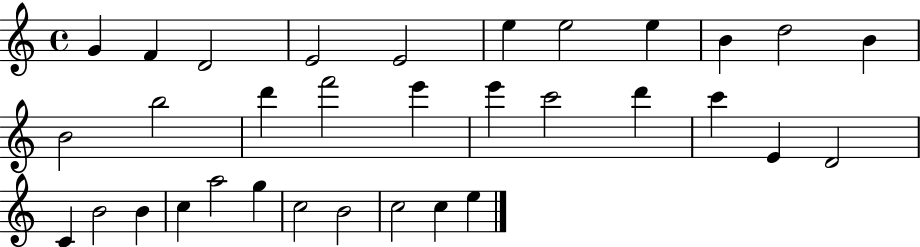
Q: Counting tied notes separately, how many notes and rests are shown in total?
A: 33